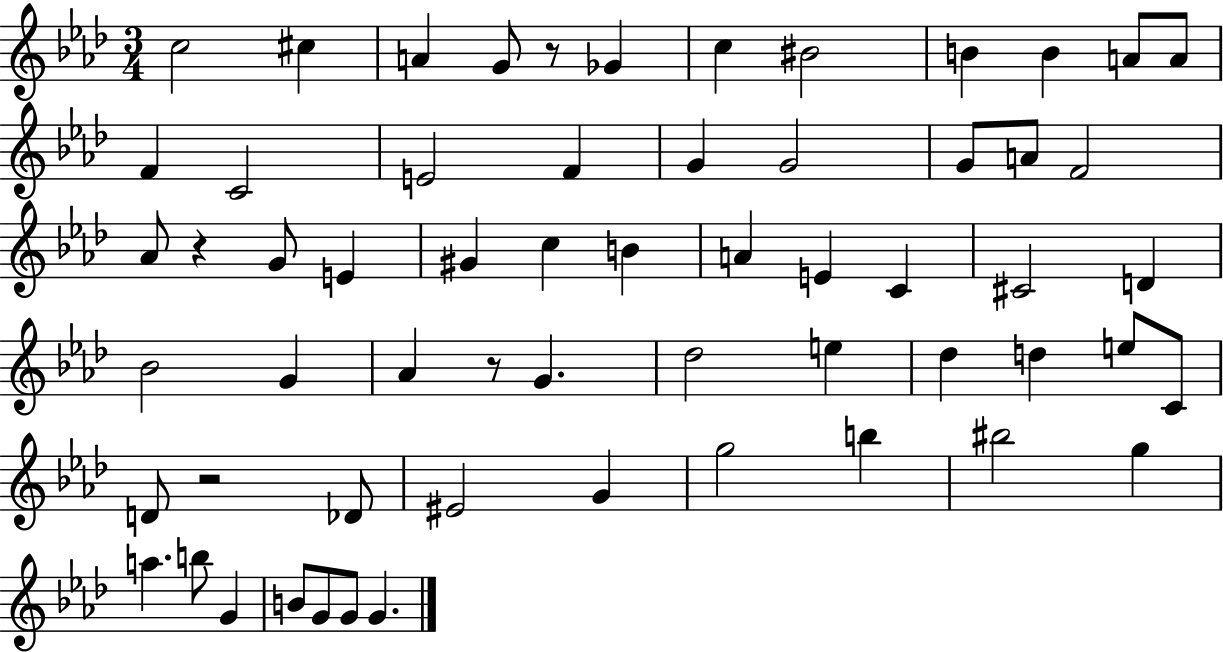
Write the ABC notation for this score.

X:1
T:
M:3/4
L:1/8
K:Ab
c4 ^c2 | =A2 G z _G2 | c2 ^B4 | =B2 =B2 =A =A |
F2 C4 | =E4 F2 | G2 G4 | G =A F4 |
A z2 G =E2 | ^G2 c2 =B2 | =A2 =E2 C2 | ^C4 =D2 |
B4 G2 | A2 z G3 | d4 =e2 | d2 =d2 =e C |
=D z4 _D | ^E4 G2 | g4 =b2 | ^b4 g2 |
=a3 =b G2 | =B G G G3 |]